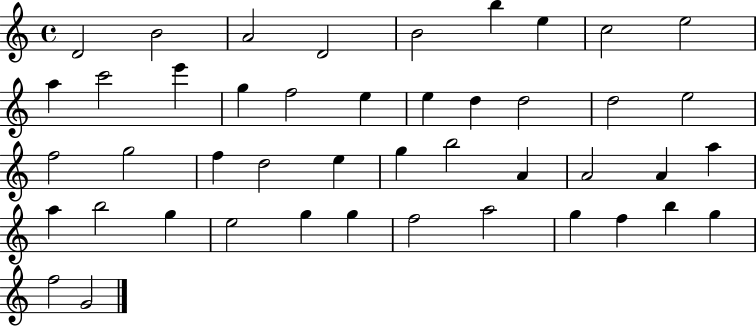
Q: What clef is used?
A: treble